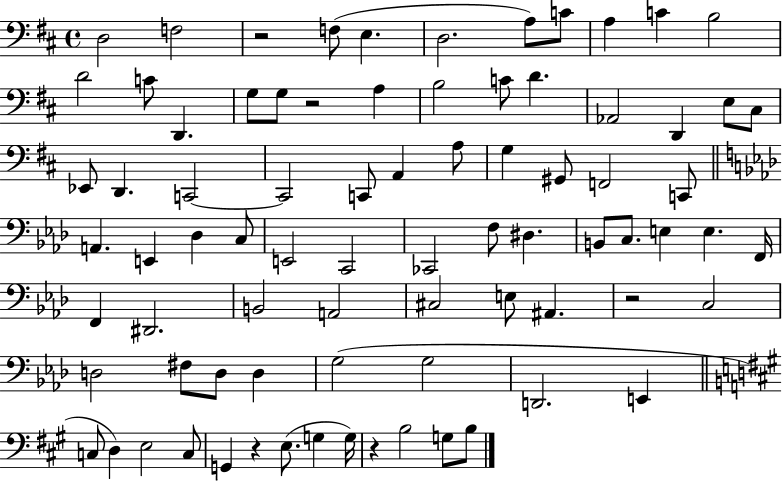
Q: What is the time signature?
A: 4/4